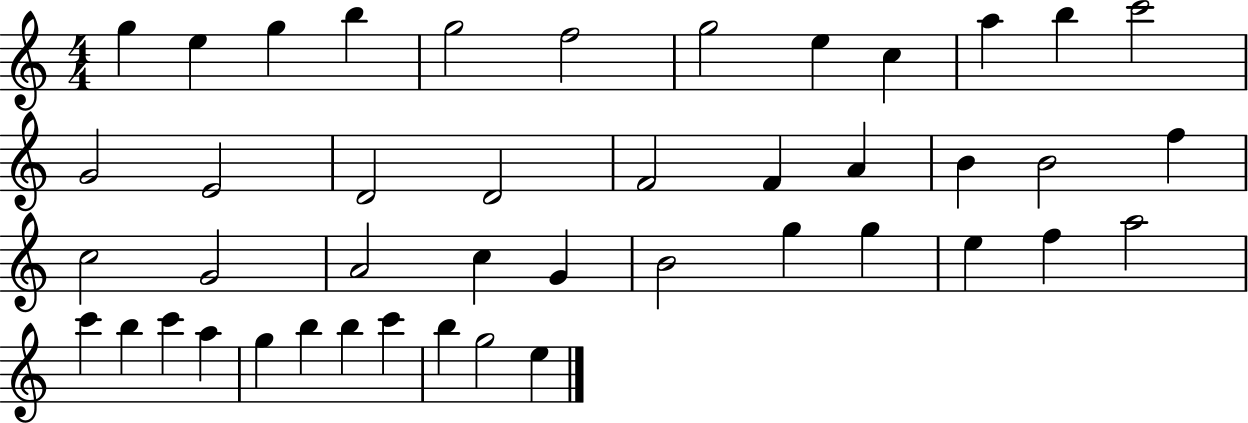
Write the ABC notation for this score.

X:1
T:
M:4/4
L:1/8
K:C
g2 e2 g2 b2 | g4 f4 | g4 e2 c2 | a2 b2 c'4 |
G4 E4 | D4 D4 | F4 F2 A2 | B2 B4 f2 |
c4 G4 | A4 c2 G2 | B4 g2 g2 | e2 f2 a4 |
c'2 b2 c'2 a2 | g2 b2 b2 c'2 | b2 g4 e2 |]